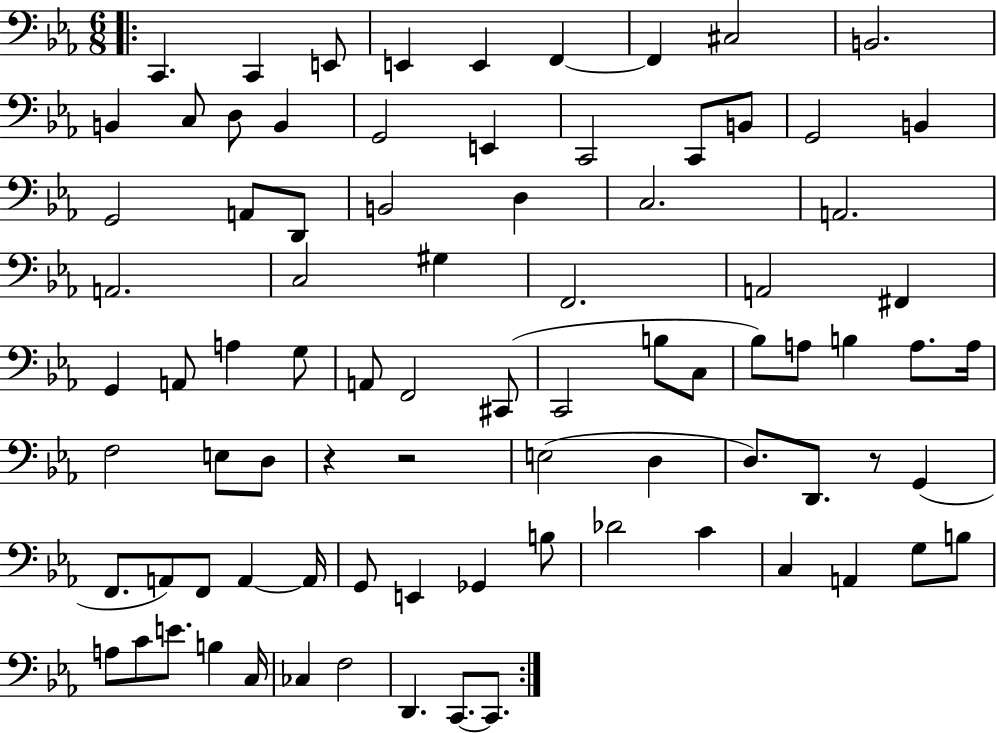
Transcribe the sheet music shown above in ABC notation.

X:1
T:
M:6/8
L:1/8
K:Eb clef=bass
|: C,,3 C,,2 =E,, | =E,,2 =E,,2 F,,2- | F,,2 ^C,4 | =B,,6 |
=B,,2 C, D, =B,,2 | G,,4 =E,,2 | C,,4 C,, =B,, | G,,4 =B,,2 |
G,,4 =A,, D,, | =B,,4 D,2 | C,6 | =A,,6 |
=A,,6 | C,4 ^G,2 | F,,6 | =A,,4 ^F,,2 |
G,,2 =A,, =A,2 G, | =A,, F,,4 (^C,, | C,,4 =B, C, | B,) =A, =B,2 =A,3/2 =A,/2 |
F,4 =E, D, | z2 z4 | (=E,4 D,2 | D,3/2) D,,3/2 z (G,,2 |
F,,3/2 =A,,) F,, =A,,2- =A,,/2 | G,, =E,,2 _G,,2 =B, | _D4 C2 | C,2 =A,,2 G, =B, |
=A, C =E3/2 =B,2 C,/2 | _C,2 F,4 | D,,3 C,,3/2- C,,3/2 :|